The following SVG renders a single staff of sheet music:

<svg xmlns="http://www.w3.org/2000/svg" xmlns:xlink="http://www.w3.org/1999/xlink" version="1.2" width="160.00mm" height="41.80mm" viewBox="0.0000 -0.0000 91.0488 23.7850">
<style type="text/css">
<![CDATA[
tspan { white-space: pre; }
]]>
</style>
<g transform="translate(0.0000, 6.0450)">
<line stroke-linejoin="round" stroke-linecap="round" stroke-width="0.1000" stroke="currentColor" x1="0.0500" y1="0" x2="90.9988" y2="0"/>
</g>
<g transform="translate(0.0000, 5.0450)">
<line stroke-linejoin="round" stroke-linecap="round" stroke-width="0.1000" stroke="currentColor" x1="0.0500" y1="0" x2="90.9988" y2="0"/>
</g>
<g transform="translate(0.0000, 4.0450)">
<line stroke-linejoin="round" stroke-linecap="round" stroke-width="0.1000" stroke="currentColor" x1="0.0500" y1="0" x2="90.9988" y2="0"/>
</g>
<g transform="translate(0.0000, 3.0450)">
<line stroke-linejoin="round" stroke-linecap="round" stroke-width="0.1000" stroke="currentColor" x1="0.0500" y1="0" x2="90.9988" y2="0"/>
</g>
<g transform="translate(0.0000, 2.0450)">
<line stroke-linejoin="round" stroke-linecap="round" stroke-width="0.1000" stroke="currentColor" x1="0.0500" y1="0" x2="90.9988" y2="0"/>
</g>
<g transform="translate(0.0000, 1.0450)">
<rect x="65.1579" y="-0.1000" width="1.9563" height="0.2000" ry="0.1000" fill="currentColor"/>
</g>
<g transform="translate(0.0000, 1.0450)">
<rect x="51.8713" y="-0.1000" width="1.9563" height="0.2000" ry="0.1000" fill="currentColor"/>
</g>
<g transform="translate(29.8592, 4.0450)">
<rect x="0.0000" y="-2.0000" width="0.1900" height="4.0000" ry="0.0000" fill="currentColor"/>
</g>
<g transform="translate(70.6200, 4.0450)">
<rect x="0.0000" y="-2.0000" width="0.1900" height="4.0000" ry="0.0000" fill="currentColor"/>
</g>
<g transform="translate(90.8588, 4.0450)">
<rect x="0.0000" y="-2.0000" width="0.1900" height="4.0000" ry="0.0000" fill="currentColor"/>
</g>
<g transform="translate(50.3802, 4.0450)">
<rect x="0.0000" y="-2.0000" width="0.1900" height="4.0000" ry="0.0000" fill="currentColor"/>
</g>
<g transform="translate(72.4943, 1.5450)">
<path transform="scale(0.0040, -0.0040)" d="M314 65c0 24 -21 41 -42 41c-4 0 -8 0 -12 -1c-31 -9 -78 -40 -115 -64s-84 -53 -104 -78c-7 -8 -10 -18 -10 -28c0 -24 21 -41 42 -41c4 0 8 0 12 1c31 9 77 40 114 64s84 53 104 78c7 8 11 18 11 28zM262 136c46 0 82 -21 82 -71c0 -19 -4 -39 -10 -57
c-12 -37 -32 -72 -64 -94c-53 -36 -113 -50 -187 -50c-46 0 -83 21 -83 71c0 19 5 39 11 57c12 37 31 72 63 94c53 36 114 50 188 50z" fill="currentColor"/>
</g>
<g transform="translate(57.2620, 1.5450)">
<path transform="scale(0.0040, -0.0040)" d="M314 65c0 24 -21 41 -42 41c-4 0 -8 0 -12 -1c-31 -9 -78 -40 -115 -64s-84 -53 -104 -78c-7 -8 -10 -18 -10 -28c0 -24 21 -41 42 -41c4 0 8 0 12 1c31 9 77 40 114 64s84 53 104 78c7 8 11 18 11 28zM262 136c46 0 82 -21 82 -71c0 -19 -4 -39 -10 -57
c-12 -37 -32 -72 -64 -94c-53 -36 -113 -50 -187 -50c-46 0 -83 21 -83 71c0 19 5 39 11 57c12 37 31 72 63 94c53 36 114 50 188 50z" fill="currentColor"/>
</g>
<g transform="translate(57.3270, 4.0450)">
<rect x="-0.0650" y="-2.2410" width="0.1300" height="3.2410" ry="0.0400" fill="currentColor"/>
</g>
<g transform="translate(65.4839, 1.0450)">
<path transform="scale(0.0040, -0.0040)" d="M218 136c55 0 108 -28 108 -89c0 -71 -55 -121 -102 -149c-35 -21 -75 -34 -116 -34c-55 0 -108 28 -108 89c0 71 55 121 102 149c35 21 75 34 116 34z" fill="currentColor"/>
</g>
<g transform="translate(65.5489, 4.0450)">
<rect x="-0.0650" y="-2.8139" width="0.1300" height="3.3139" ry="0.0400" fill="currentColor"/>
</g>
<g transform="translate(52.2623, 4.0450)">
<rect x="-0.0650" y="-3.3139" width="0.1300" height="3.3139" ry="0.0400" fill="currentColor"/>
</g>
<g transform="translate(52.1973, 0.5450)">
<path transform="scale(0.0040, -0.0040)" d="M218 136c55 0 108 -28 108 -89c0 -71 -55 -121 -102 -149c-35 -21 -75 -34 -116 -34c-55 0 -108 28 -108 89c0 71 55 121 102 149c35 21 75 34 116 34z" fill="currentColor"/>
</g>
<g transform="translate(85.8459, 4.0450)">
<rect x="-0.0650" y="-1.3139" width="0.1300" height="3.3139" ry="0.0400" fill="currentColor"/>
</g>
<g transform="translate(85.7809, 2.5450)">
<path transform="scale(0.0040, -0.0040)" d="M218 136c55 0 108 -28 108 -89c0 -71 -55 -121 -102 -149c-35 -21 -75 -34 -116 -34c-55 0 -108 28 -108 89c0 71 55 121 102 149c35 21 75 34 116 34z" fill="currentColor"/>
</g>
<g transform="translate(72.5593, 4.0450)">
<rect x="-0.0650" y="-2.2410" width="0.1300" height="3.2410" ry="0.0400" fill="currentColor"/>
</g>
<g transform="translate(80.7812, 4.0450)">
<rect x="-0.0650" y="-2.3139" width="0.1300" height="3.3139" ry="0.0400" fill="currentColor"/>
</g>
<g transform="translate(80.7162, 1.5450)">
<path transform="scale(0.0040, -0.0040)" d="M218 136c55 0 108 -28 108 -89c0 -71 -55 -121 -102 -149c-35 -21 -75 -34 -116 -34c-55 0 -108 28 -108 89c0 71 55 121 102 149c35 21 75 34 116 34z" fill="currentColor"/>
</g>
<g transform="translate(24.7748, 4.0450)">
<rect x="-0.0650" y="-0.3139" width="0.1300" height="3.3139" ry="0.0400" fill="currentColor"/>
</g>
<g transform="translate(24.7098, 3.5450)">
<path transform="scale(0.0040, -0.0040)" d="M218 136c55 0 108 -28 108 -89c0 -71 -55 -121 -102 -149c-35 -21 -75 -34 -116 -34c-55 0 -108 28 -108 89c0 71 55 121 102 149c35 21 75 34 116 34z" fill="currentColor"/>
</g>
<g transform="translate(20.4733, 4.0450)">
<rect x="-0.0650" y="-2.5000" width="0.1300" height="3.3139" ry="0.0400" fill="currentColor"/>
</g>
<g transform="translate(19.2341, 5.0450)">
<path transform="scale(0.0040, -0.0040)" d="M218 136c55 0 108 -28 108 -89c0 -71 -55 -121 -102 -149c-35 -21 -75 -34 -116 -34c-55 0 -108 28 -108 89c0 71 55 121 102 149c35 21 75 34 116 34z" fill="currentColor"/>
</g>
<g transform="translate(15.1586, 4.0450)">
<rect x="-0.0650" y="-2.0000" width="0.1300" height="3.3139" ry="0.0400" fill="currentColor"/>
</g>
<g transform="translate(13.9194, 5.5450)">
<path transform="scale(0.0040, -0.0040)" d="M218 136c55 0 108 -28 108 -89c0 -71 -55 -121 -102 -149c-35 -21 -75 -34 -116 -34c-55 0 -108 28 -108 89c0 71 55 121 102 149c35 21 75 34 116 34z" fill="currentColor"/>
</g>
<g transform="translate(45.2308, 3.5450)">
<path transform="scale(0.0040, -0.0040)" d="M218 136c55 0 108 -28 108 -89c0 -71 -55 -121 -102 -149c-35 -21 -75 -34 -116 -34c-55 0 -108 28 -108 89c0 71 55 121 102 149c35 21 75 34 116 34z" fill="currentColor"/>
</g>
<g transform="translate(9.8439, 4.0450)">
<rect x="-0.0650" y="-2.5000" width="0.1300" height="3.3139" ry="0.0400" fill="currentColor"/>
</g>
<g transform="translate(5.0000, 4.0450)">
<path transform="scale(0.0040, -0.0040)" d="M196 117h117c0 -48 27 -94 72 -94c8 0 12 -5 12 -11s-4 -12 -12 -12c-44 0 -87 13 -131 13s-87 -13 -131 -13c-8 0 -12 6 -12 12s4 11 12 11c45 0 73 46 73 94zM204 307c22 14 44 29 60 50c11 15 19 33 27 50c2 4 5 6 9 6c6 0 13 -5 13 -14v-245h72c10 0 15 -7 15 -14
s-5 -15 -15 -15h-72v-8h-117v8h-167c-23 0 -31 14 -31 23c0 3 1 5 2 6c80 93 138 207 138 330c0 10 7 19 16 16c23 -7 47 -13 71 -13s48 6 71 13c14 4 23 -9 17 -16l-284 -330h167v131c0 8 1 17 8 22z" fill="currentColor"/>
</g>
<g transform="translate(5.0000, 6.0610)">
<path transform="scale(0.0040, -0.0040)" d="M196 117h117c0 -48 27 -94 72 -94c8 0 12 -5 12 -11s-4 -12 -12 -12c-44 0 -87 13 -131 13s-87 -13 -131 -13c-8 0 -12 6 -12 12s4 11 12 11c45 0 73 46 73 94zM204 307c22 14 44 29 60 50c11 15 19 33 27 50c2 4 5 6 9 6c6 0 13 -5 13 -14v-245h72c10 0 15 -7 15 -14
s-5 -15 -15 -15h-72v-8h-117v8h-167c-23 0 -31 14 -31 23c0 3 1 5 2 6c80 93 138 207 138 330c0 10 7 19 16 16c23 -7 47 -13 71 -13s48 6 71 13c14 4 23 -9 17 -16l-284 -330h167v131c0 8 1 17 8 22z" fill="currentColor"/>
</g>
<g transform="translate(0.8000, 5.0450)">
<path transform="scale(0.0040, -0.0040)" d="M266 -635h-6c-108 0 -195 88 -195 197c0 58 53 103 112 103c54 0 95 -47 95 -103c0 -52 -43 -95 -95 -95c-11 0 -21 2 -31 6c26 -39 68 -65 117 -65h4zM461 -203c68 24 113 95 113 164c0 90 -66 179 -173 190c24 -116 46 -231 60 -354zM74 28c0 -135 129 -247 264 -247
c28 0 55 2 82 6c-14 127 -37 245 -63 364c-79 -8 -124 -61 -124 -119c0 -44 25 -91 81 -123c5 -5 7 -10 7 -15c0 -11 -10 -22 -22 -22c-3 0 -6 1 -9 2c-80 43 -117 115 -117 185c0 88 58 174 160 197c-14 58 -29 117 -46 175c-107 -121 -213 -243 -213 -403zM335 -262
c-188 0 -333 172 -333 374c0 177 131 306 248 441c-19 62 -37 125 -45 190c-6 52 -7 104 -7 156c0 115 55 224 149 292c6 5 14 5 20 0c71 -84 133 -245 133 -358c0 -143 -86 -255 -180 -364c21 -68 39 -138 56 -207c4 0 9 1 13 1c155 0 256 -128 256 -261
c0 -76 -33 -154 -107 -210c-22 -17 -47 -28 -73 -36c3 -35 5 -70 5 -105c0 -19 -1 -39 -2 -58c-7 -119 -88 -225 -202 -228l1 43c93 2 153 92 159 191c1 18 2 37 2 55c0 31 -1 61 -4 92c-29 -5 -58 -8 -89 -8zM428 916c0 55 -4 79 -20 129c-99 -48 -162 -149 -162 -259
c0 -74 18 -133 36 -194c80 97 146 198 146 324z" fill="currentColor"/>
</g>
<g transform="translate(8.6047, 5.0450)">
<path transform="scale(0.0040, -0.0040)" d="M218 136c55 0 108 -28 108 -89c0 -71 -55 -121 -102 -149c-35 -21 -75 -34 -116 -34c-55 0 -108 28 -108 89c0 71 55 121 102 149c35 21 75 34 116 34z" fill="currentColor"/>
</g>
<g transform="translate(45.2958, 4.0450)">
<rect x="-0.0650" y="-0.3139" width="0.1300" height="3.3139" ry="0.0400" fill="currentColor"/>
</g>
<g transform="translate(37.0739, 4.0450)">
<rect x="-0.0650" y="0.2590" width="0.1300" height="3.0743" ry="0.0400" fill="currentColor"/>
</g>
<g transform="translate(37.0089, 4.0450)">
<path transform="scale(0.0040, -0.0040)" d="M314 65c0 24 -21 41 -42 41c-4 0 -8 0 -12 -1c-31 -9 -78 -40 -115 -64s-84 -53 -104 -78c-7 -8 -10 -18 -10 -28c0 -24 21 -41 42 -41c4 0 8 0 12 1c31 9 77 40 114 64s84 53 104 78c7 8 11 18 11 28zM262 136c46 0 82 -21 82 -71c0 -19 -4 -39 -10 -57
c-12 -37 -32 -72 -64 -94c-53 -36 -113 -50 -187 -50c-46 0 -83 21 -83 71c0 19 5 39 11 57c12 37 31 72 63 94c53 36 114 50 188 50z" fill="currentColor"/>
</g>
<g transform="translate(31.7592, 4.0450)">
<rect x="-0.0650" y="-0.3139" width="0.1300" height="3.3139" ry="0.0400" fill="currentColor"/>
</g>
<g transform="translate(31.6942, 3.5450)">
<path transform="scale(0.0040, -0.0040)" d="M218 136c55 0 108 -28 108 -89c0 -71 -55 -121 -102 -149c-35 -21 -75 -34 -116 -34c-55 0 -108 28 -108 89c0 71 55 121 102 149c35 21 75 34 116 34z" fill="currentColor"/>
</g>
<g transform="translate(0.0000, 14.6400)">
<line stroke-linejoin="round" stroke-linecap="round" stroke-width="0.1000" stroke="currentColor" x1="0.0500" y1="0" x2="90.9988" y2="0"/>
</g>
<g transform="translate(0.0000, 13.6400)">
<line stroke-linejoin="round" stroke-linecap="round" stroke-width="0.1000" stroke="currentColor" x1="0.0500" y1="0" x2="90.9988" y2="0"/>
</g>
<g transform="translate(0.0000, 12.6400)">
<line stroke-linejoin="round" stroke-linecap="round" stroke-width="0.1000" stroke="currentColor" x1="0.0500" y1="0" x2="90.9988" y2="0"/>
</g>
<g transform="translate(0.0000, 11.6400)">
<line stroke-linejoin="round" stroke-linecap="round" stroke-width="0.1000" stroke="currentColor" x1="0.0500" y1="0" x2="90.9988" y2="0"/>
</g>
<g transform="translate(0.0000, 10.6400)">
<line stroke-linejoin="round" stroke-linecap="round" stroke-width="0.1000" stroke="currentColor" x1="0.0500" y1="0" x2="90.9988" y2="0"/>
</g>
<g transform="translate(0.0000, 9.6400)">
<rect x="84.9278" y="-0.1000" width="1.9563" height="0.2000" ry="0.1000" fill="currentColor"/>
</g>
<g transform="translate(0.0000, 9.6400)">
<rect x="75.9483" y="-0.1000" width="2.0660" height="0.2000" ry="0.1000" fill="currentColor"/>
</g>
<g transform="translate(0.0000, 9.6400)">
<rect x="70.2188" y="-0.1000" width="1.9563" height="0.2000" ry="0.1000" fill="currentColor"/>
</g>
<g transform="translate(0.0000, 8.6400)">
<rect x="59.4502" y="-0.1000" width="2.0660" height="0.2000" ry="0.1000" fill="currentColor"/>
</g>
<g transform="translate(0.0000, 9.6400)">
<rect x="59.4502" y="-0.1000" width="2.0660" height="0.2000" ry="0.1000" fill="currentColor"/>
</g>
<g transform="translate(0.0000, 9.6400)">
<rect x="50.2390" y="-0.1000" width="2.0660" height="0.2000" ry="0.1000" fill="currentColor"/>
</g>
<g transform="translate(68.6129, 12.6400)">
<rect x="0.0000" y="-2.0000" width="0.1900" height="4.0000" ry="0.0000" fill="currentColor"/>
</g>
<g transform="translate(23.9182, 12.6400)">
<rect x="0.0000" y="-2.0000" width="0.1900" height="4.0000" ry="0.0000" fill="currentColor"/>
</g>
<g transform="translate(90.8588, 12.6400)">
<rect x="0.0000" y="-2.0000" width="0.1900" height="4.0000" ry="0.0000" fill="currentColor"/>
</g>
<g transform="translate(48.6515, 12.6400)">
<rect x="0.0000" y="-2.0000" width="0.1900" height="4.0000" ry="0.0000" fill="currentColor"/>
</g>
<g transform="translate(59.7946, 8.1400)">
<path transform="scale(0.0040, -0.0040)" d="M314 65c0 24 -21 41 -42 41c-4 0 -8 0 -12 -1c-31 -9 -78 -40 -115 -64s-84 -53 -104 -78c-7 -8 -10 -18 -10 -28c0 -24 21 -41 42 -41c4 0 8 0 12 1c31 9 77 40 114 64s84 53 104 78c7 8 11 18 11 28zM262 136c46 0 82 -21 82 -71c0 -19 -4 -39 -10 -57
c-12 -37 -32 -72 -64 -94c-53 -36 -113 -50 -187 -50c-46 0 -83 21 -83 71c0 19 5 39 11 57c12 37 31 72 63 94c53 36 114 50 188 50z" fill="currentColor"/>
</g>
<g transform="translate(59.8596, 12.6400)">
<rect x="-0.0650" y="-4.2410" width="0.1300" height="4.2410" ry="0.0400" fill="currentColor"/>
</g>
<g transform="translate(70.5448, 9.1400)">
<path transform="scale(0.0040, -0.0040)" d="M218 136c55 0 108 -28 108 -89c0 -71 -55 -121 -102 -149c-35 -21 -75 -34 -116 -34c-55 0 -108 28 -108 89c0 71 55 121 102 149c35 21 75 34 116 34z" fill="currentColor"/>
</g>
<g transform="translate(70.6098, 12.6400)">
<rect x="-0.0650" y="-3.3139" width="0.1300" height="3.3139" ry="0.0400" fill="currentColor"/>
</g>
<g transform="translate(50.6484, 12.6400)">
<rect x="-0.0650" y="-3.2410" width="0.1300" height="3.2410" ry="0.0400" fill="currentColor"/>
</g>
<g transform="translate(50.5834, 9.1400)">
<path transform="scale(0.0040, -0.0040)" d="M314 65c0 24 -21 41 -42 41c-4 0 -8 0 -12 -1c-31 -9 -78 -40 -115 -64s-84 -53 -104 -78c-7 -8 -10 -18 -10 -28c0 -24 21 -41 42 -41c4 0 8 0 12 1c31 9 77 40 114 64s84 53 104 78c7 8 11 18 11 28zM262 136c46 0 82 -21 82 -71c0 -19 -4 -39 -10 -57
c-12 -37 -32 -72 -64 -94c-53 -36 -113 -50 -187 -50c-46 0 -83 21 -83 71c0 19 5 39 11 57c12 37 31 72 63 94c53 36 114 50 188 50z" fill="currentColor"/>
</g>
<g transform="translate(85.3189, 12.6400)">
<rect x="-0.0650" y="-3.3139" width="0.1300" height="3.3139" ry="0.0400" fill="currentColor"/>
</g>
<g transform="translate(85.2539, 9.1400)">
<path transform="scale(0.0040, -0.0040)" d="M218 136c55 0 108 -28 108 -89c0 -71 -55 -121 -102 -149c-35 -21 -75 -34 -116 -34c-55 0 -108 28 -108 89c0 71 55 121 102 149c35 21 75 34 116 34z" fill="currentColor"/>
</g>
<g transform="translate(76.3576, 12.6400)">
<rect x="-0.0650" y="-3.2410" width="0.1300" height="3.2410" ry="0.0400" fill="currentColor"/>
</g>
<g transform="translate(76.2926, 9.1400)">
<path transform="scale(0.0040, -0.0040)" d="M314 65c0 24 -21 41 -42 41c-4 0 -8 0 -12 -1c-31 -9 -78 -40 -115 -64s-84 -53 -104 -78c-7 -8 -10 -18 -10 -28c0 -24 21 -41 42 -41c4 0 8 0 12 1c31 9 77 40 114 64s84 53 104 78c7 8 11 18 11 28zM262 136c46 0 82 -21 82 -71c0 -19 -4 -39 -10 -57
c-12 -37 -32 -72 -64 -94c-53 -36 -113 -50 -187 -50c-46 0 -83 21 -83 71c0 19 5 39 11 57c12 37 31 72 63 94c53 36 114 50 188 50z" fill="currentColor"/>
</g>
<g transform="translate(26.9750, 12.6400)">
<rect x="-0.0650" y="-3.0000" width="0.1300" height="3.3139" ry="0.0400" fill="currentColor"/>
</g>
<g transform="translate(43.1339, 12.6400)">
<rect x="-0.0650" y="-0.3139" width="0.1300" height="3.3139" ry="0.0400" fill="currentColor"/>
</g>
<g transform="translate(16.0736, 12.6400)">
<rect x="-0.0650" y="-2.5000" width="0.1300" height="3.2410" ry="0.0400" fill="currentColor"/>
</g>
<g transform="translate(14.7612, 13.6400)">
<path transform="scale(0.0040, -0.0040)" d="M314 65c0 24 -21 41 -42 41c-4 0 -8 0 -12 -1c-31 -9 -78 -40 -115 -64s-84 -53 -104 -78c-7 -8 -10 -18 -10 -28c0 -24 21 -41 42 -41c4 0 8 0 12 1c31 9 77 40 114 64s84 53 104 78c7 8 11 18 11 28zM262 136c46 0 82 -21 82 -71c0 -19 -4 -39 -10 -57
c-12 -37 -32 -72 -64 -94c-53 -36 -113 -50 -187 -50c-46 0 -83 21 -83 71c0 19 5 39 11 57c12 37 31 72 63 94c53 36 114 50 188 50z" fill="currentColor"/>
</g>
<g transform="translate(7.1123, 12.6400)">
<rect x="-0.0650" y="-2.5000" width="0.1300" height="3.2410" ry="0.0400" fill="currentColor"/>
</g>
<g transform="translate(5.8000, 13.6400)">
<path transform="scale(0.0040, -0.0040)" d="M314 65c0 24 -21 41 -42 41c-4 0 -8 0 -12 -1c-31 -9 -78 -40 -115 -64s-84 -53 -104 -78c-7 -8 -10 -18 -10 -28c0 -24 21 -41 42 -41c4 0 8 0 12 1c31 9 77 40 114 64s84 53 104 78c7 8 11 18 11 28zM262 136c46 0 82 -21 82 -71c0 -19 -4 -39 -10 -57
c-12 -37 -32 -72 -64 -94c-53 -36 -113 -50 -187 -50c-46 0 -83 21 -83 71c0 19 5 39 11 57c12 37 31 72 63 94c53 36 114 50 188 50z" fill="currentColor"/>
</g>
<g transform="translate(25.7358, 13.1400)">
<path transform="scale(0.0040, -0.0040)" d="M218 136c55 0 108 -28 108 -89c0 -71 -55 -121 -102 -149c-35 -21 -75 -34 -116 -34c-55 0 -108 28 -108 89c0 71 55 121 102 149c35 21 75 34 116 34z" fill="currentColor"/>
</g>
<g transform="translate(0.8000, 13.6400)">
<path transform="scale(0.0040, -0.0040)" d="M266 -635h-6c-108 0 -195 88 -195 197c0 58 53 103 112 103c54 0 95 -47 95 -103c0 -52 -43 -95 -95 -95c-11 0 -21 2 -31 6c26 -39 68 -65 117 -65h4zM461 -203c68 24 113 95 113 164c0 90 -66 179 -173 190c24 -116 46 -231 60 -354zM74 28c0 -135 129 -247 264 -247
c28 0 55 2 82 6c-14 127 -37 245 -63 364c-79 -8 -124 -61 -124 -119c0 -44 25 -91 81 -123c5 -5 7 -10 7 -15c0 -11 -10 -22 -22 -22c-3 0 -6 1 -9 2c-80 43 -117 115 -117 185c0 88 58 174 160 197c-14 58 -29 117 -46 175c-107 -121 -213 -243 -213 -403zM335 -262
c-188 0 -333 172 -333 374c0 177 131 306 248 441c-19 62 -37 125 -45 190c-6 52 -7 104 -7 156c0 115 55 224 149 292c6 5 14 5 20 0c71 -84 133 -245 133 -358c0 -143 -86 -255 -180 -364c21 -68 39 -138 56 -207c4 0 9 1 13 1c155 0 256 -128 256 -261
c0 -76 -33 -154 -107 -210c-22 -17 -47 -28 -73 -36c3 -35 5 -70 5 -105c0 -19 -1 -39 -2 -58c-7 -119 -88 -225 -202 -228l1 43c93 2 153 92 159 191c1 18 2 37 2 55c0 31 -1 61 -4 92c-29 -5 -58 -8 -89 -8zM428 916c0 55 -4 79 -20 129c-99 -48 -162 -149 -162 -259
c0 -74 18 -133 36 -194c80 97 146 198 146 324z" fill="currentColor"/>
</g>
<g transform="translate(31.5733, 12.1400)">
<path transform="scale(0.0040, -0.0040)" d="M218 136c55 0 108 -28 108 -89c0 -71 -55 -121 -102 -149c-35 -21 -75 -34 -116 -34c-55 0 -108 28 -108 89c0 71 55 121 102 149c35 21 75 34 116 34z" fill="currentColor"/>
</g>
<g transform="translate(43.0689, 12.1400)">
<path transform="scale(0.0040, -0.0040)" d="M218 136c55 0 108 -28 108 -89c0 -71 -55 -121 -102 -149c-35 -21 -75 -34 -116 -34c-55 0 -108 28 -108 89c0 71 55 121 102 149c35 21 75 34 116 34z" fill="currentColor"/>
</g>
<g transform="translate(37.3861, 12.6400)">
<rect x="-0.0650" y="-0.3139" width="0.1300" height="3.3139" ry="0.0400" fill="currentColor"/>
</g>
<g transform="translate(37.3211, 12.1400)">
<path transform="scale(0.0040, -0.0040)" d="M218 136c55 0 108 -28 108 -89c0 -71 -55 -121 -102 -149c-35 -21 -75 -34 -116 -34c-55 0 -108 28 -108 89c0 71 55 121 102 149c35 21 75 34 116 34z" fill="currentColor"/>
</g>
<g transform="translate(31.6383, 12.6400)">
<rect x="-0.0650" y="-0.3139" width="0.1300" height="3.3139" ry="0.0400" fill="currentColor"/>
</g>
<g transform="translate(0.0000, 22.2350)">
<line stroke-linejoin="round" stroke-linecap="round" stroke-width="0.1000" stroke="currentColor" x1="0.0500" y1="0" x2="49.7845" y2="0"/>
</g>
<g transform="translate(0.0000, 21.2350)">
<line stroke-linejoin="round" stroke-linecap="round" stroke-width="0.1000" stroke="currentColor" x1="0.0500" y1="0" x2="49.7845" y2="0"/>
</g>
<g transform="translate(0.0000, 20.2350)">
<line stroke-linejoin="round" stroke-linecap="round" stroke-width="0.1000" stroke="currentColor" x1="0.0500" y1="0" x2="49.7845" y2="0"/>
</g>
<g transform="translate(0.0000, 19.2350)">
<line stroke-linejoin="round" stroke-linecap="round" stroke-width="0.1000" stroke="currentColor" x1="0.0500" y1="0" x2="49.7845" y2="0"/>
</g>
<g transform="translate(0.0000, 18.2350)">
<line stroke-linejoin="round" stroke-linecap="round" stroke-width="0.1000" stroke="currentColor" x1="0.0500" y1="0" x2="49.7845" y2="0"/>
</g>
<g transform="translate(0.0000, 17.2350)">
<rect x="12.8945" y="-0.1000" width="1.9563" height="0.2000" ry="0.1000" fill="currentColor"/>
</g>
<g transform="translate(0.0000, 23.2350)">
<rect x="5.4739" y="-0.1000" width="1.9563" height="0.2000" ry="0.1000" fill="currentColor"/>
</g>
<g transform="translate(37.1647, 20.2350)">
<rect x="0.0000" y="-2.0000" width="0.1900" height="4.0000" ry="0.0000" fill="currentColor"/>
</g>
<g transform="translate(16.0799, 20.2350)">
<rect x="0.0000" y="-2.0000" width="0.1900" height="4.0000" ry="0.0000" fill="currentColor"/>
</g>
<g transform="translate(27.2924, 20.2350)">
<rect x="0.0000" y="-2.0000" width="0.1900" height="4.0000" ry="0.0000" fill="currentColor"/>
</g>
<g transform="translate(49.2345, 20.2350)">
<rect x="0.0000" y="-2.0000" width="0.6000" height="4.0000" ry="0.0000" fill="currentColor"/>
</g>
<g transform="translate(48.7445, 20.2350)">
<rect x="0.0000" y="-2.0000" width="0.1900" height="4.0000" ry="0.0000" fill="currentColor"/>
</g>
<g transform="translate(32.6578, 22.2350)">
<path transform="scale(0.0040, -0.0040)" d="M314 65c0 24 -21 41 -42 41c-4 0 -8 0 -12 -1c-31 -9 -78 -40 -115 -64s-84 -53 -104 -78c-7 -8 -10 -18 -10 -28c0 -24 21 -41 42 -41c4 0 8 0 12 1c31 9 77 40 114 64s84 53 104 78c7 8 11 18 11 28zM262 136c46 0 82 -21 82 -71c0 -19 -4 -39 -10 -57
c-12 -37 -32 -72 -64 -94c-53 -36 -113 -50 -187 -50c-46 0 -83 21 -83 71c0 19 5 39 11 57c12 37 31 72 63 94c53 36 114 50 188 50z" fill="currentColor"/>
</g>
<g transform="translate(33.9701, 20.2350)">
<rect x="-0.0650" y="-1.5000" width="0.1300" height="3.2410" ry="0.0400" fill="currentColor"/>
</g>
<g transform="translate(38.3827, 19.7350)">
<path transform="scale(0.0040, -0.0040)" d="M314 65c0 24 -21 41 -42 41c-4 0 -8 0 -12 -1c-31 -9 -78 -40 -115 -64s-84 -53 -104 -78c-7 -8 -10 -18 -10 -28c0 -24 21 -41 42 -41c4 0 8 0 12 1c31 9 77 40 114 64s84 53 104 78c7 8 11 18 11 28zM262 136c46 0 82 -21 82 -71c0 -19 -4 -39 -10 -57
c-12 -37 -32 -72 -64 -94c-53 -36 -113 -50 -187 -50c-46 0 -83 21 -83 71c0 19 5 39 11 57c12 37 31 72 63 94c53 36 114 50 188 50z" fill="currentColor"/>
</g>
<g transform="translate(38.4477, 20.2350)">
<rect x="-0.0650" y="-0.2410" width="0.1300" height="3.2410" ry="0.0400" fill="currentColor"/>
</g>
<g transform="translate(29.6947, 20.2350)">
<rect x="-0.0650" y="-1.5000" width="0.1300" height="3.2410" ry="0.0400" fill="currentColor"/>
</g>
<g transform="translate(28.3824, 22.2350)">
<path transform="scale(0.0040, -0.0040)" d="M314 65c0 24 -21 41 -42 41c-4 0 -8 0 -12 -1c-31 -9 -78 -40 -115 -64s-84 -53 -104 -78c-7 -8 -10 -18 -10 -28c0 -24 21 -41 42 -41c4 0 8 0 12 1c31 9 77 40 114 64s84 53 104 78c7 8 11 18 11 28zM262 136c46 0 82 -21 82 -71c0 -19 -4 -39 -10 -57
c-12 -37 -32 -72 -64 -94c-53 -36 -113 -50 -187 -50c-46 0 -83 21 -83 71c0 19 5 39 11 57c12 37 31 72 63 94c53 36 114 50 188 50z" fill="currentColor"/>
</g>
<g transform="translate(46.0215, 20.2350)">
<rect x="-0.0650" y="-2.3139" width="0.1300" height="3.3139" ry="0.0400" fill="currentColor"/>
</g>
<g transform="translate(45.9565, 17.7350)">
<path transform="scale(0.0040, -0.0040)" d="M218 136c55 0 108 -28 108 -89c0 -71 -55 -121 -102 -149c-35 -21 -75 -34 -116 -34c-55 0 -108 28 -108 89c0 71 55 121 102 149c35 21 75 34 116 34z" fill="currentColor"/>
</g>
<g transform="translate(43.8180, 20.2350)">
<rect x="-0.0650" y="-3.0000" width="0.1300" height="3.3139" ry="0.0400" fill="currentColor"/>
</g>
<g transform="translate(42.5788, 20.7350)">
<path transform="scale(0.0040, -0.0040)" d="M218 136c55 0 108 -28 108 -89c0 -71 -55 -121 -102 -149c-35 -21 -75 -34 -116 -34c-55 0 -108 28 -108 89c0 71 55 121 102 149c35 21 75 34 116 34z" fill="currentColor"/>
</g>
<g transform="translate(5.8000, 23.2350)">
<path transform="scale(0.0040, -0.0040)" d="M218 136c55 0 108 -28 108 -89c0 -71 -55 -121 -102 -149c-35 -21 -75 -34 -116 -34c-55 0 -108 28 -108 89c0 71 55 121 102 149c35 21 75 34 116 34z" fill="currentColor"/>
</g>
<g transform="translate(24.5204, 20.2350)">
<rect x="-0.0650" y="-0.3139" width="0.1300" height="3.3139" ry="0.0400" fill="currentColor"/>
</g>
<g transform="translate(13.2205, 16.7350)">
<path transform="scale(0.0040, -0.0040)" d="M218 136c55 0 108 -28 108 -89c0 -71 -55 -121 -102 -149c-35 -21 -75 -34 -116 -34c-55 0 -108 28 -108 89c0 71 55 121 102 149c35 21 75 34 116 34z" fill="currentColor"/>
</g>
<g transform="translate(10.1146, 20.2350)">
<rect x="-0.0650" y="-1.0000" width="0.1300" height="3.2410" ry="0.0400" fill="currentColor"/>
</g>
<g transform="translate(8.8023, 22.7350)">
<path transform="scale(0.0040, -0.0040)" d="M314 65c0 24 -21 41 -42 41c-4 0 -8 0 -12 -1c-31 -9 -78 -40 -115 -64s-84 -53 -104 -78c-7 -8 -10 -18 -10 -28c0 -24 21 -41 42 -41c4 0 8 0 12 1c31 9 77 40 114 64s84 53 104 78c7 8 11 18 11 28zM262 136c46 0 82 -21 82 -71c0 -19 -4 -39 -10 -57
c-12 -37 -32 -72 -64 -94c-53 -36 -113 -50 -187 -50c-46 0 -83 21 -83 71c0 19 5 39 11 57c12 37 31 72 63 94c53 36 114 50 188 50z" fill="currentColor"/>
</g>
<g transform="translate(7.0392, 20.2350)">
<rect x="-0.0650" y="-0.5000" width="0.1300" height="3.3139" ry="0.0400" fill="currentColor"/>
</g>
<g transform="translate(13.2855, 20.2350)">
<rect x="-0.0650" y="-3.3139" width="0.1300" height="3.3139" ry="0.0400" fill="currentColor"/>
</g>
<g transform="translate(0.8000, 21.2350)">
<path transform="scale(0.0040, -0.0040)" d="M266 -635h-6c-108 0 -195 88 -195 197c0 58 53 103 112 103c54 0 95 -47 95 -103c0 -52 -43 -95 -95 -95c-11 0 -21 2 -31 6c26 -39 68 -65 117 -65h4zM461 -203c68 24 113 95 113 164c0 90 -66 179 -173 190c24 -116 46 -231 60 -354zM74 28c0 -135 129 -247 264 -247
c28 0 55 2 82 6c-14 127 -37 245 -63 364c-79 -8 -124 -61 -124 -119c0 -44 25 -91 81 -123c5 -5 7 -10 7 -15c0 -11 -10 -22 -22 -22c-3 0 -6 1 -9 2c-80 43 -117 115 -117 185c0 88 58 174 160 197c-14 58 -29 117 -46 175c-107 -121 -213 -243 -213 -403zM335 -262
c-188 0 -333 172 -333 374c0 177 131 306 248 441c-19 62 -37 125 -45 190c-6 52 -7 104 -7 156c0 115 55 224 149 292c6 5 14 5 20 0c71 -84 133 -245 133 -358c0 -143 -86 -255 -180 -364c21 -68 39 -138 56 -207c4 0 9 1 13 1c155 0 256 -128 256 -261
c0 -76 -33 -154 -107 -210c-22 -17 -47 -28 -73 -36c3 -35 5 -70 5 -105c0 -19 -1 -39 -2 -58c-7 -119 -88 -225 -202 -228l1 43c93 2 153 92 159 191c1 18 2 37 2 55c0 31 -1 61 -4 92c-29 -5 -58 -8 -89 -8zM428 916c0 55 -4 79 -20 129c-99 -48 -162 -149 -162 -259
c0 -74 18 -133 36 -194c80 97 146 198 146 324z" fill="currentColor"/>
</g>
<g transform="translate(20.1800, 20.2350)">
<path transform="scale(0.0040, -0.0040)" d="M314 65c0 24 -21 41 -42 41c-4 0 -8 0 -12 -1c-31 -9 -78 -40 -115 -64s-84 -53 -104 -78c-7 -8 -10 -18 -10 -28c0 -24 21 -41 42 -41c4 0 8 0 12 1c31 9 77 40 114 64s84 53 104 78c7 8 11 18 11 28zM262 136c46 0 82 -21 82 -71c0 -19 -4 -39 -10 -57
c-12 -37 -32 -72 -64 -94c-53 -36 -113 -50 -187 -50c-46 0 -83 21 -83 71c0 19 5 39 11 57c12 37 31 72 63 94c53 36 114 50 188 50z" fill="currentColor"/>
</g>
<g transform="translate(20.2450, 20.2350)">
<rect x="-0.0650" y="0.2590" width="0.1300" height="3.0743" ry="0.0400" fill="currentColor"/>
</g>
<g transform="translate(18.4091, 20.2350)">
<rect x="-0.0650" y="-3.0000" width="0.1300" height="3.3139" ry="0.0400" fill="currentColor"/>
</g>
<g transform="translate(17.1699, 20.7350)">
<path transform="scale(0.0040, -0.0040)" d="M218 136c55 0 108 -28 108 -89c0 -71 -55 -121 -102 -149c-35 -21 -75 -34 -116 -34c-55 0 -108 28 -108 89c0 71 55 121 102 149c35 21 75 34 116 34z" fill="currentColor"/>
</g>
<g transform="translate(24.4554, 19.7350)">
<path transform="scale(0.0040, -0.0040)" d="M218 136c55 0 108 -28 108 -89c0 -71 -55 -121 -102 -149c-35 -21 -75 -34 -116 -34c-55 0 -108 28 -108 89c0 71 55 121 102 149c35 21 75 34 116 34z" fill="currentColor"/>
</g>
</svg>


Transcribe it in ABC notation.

X:1
T:
M:4/4
L:1/8
K:C
G2 F2 G2 c2 | c2 B4 c2 | b2 g4 a2 | g4 g2 e2 |
G4 G4 | A2 c2 c2 c2 | b4 d'4 | b2 b4 b2 |
C2 D4 b2 | A2 B4 c2 | E4 E4 | c4 A2 g2 |]